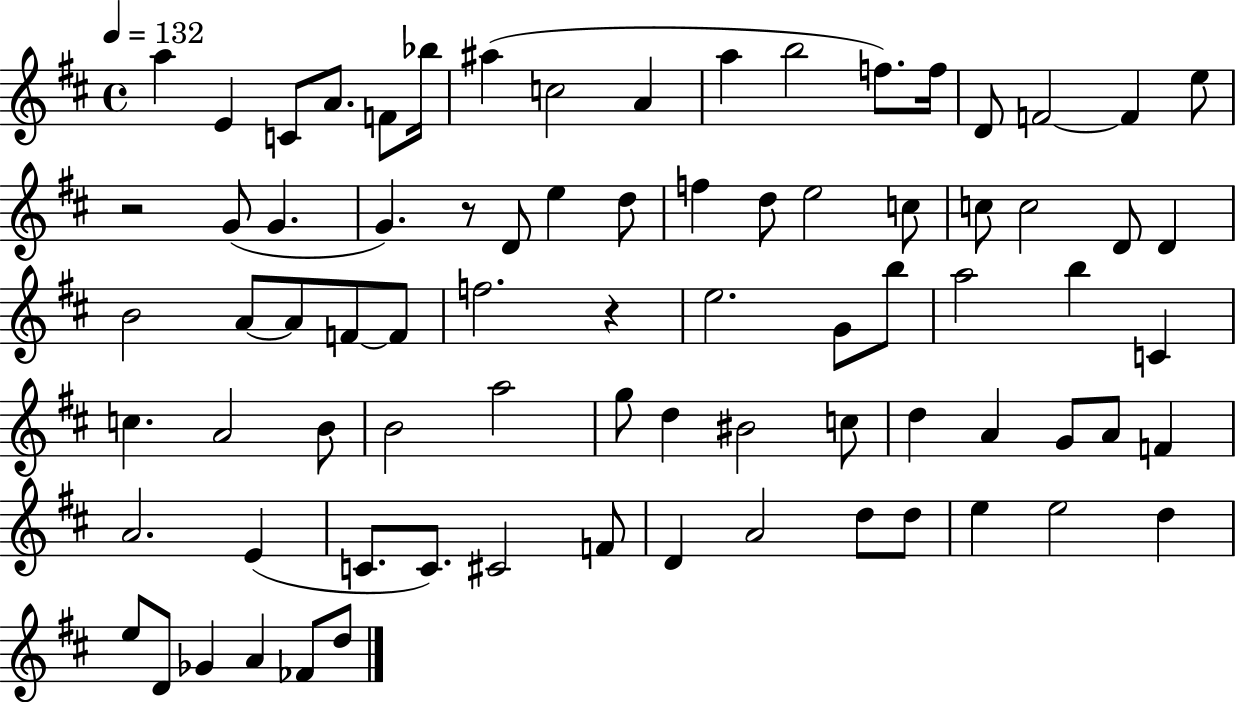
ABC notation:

X:1
T:
M:C
L:1/8
Q:1/4=132
K:D
a2 E2 =C A3/2 =F _b/2 | (^a2 =c4 =A2 | a2 b4 =f3/2) =f/2 | D =F4- =F2 e |
z4 (G G3 | G3) z D e2 d | =f2 d e4 =c | =c =c4 D D2 |
B4 A- A =F- =F | =f6 z2 | e6 G b | a4 b2 =C2 |
=c3 A4 B | B4 a4 | g d2 ^B4 =c | d2 A2 G A =F2 |
A6 (E2 | =C3/2 =C3/2) ^C4 =F | D2 A4 d d | e2 e4 d2 |
e D _G2 A2 _F d |]